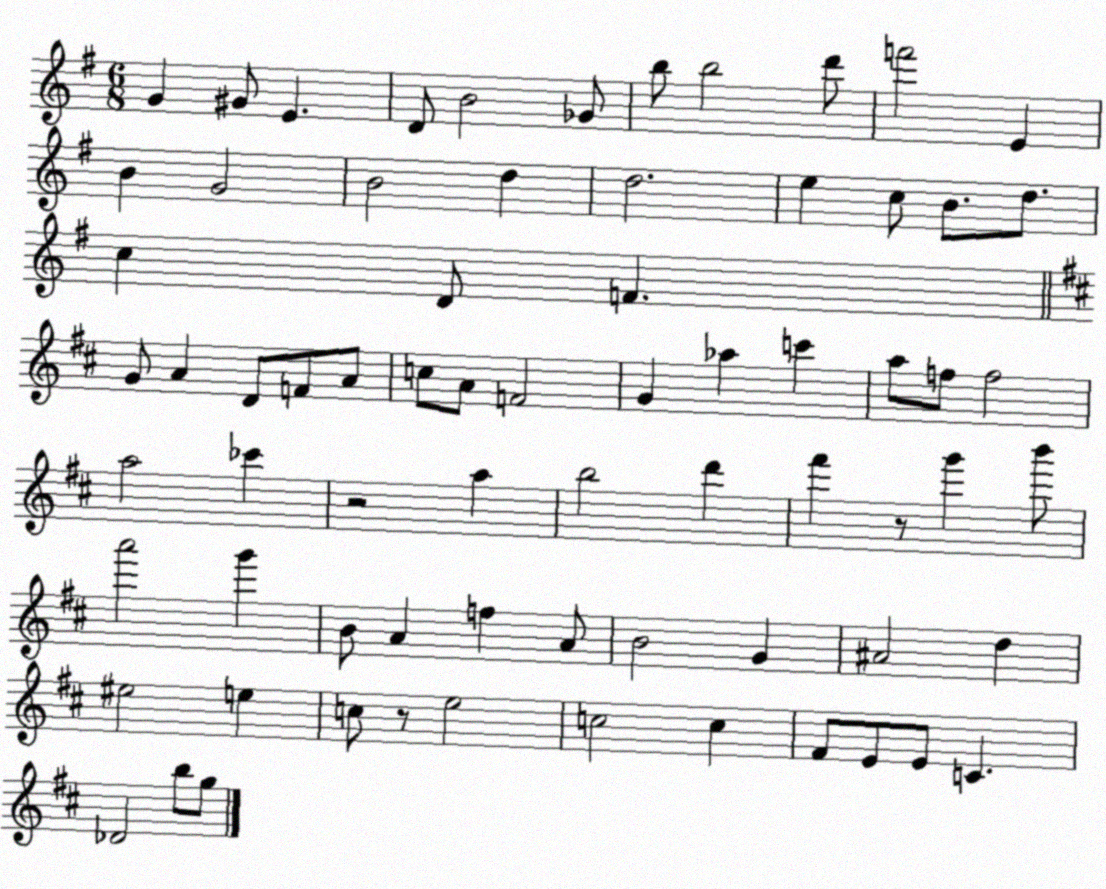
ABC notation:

X:1
T:
M:6/8
L:1/8
K:G
G2 ^G E3 | D B4 _G | b b4 d' | =f'4 E2 |
B2 G4 | B4 d2 | d6 | e2 c B3/2 d3/2 |
c2 D =F3 ||
K:D
G A2 D =F A | =c A =F4 | G2 _a2 =c'2 | a =f =f4 |
a4 _c'2 | z4 a2 | b4 d'2 | f'2 z g'2 b' |
a'4 g'2 | B A2 =f2 A | B4 G2 | ^A4 d2 |
^e4 =e2 | =c z e4 | =c4 =c2 | F E E =C3 |
_D4 b g |]